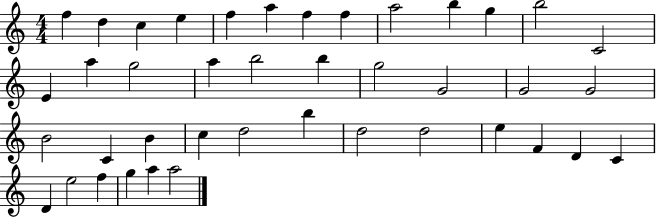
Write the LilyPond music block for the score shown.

{
  \clef treble
  \numericTimeSignature
  \time 4/4
  \key c \major
  f''4 d''4 c''4 e''4 | f''4 a''4 f''4 f''4 | a''2 b''4 g''4 | b''2 c'2 | \break e'4 a''4 g''2 | a''4 b''2 b''4 | g''2 g'2 | g'2 g'2 | \break b'2 c'4 b'4 | c''4 d''2 b''4 | d''2 d''2 | e''4 f'4 d'4 c'4 | \break d'4 e''2 f''4 | g''4 a''4 a''2 | \bar "|."
}